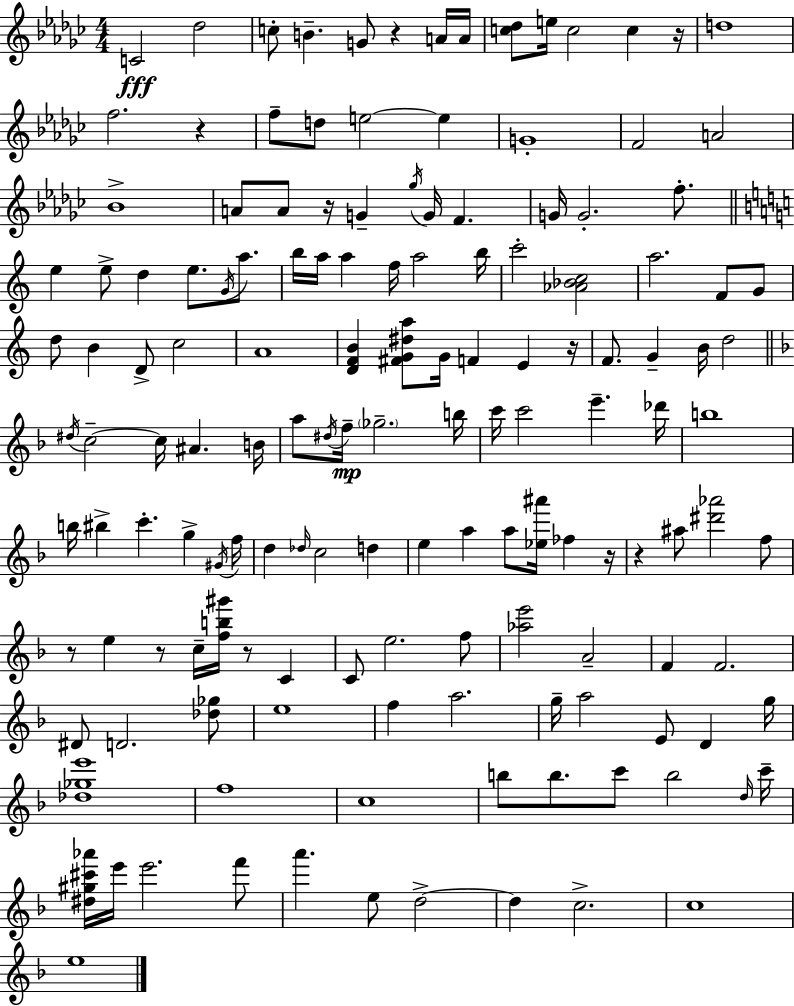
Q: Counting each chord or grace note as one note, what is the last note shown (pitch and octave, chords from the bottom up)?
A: E5